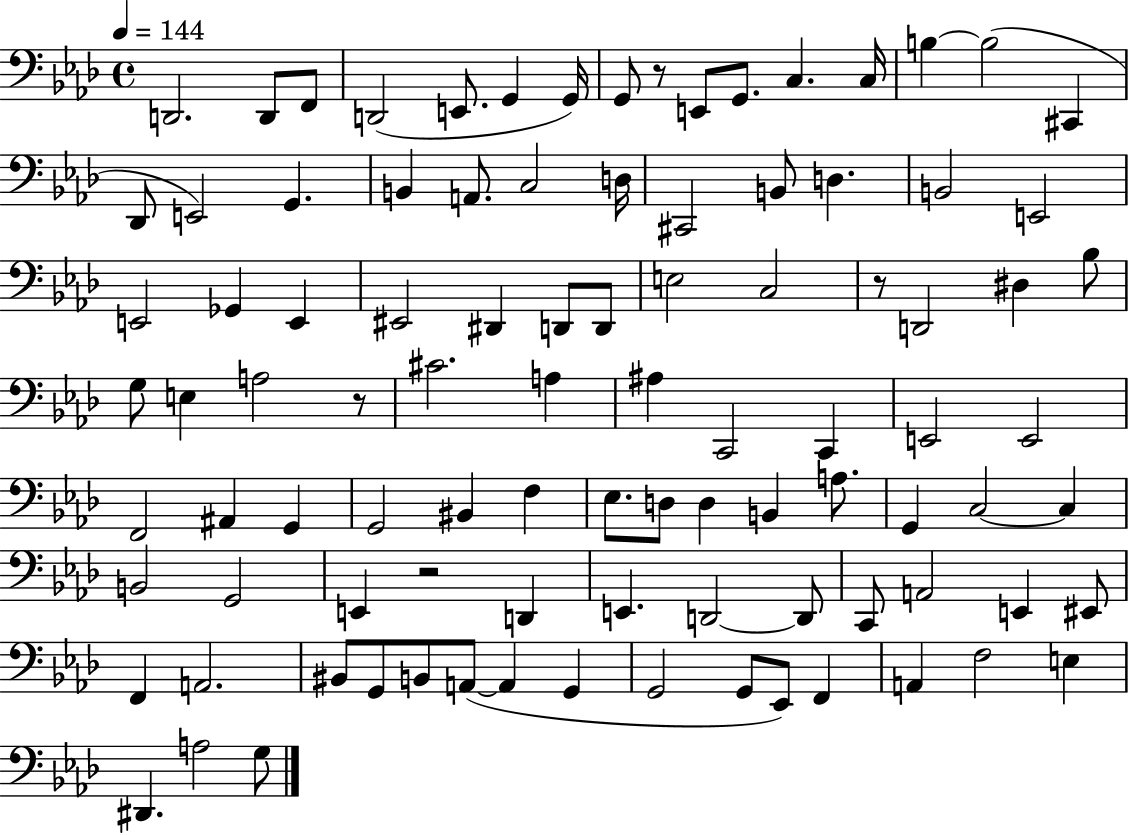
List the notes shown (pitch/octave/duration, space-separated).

D2/h. D2/e F2/e D2/h E2/e. G2/q G2/s G2/e R/e E2/e G2/e. C3/q. C3/s B3/q B3/h C#2/q Db2/e E2/h G2/q. B2/q A2/e. C3/h D3/s C#2/h B2/e D3/q. B2/h E2/h E2/h Gb2/q E2/q E#2/h D#2/q D2/e D2/e E3/h C3/h R/e D2/h D#3/q Bb3/e G3/e E3/q A3/h R/e C#4/h. A3/q A#3/q C2/h C2/q E2/h E2/h F2/h A#2/q G2/q G2/h B#2/q F3/q Eb3/e. D3/e D3/q B2/q A3/e. G2/q C3/h C3/q B2/h G2/h E2/q R/h D2/q E2/q. D2/h D2/e C2/e A2/h E2/q E#2/e F2/q A2/h. B#2/e G2/e B2/e A2/e A2/q G2/q G2/h G2/e Eb2/e F2/q A2/q F3/h E3/q D#2/q. A3/h G3/e